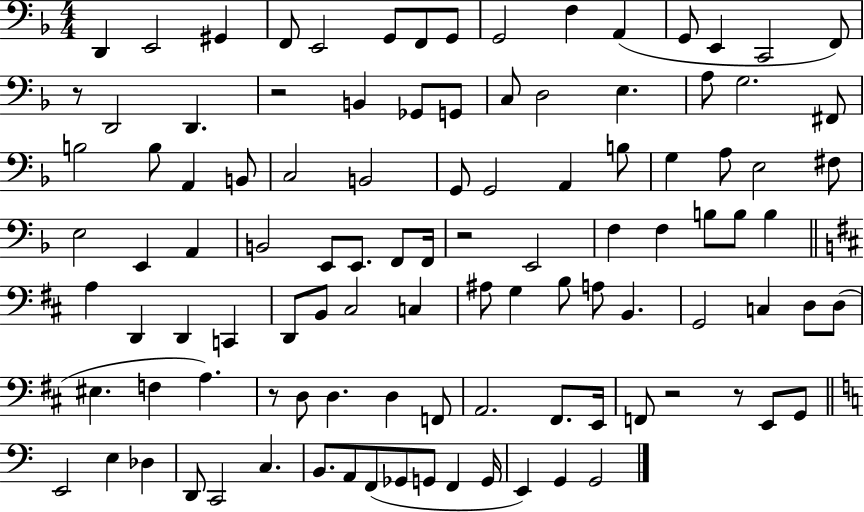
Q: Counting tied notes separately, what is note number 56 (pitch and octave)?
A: D2